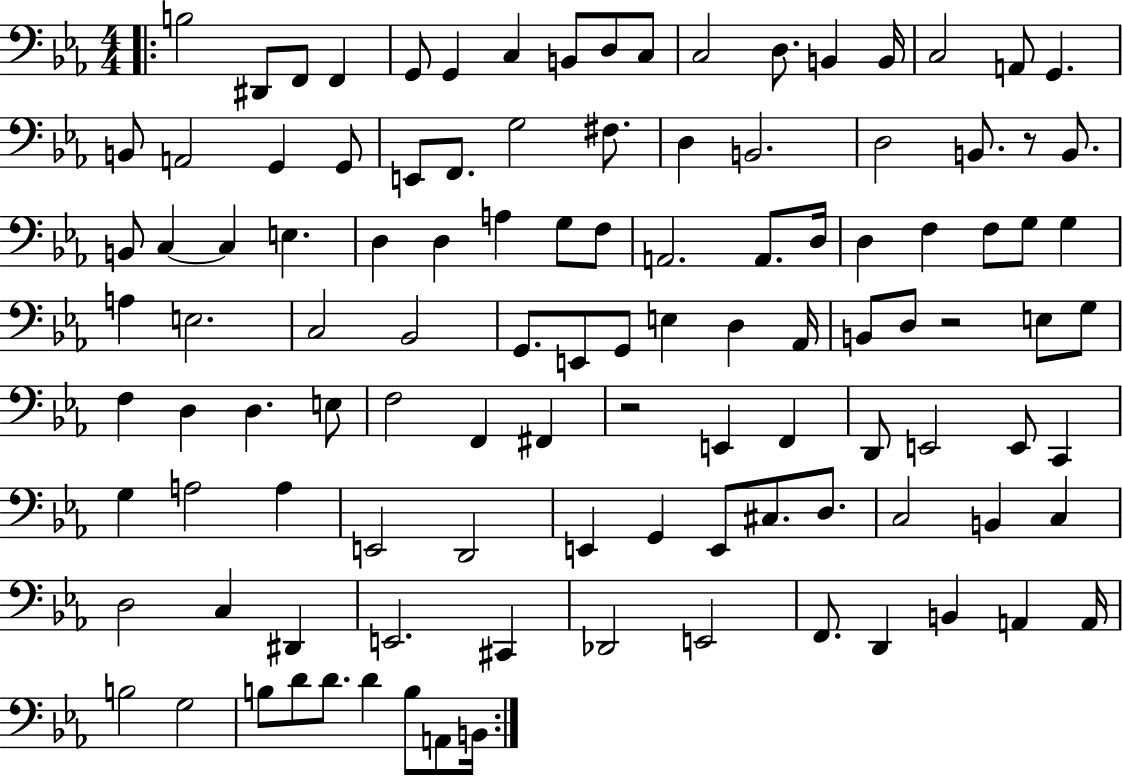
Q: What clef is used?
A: bass